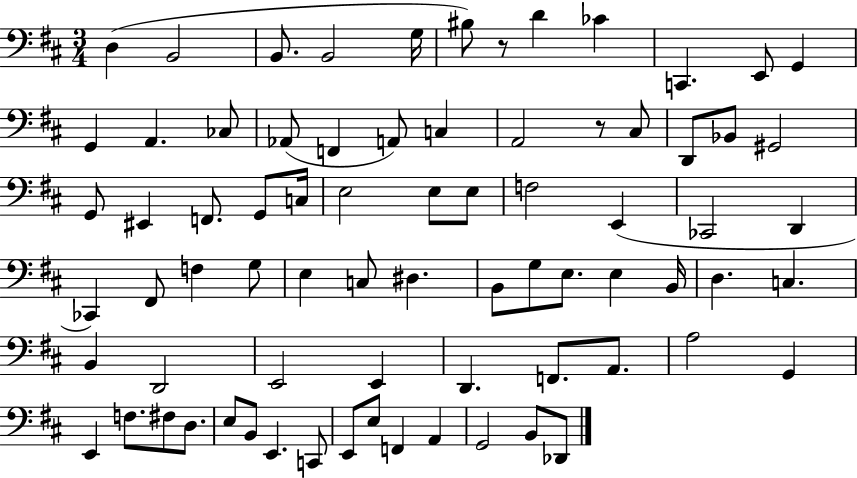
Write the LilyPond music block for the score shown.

{
  \clef bass
  \numericTimeSignature
  \time 3/4
  \key d \major
  d4( b,2 | b,8. b,2 g16 | bis8) r8 d'4 ces'4 | c,4. e,8 g,4 | \break g,4 a,4. ces8 | aes,8( f,4 a,8) c4 | a,2 r8 cis8 | d,8 bes,8 gis,2 | \break g,8 eis,4 f,8. g,8 c16 | e2 e8 e8 | f2 e,4( | ces,2 d,4 | \break ces,4) fis,8 f4 g8 | e4 c8 dis4. | b,8 g8 e8. e4 b,16 | d4. c4. | \break b,4 d,2 | e,2 e,4 | d,4. f,8. a,8. | a2 g,4 | \break e,4 f8. fis8 d8. | e8 b,8 e,4. c,8 | e,8 e8 f,4 a,4 | g,2 b,8 des,8 | \break \bar "|."
}